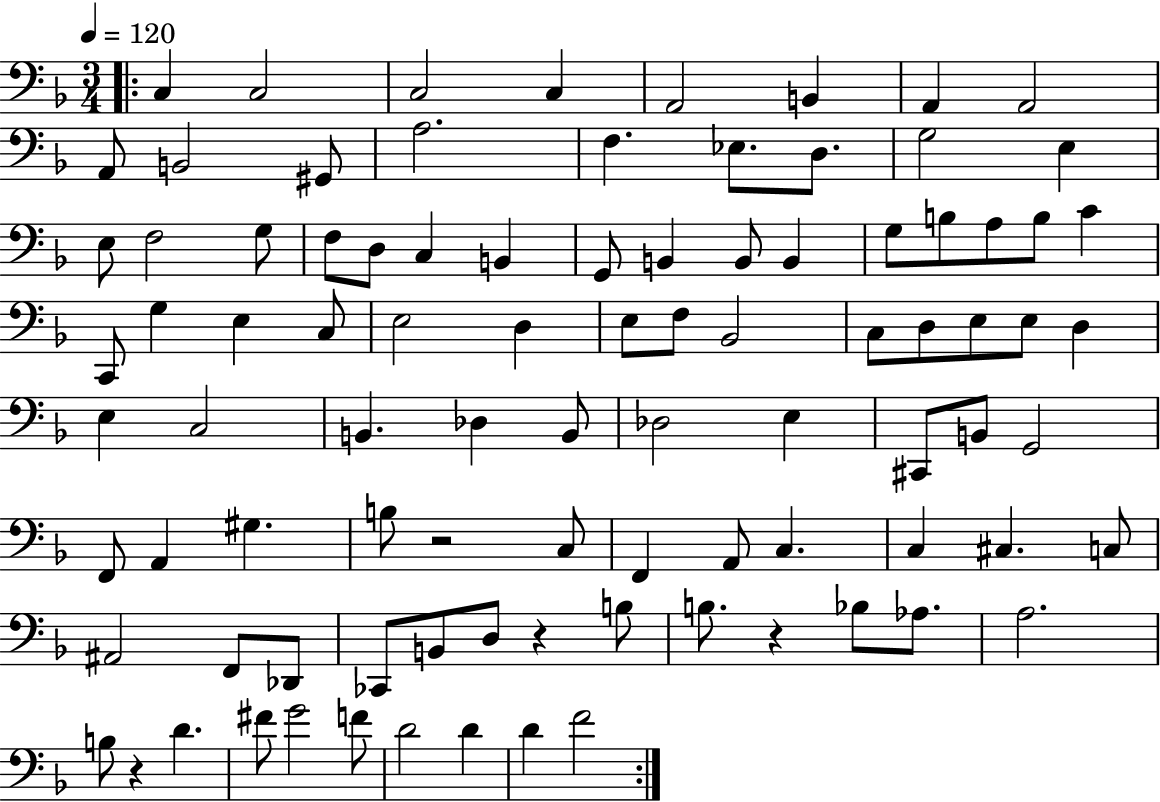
X:1
T:
M:3/4
L:1/8
Q:1/4=120
K:F clef=bass
|: C,2 C,4 | C,4 C,2 | A,,4 =B,,2 | A,,2 A,,4 |
A,, =B,,4 ^G,, | A,6 | F,3 _E,3/2 D,3/2 | G,4 E,2 |
E, F,4 G, | F, D, C,2 =B,,2 | G,, =B,,2 =B,, =B,,2 | G, =B, A, =B, C2 |
C,, G,2 E,2 C, | E,4 D,2 | E, F, B,,4 | C, D, E, E, D,2 |
E,2 C,4 | =B,,3 _D,2 =B,, | _D,4 E,2 | ^C,, =B,, G,,4 |
F,, A,,2 ^G,3 | =B, z4 C, | F,,2 A,, C,3 | C,2 ^C,3 =C, |
^A,,4 F,, _D,, | _C,, =B,, D, z2 =B, | =B,3/2 z2 _B, _A,3/2 | A,6 |
=B, z2 D3 | ^F G4 =F | D4 D2 | D2 F4 :|